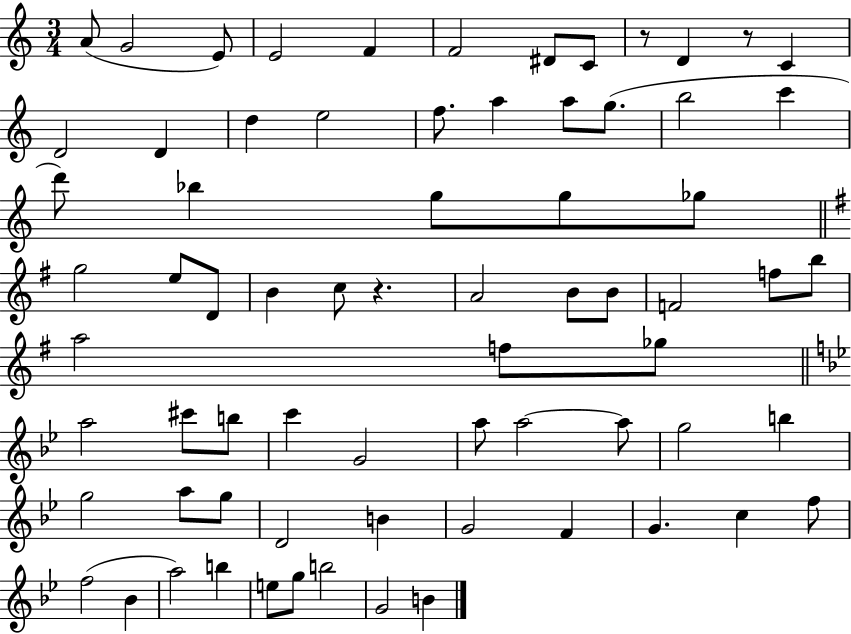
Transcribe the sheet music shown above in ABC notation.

X:1
T:
M:3/4
L:1/8
K:C
(A G4 E) | E4 F2 | F4 ^D C | z D2 z C2 |
D4 D2 | d2 e4 | f3/2 a2 a (g3/2 | b4 c'2 |
d') _b2 g g _g ||
K:Em
g4 e D | B2 c z3 | A4 B B | =F4 =f b |
a4 =f _g ||
K:Bb
a4 ^c' =b | c'2 G4 | a a4- a | g4 =b2 |
g4 a g | D4 =B2 | G4 F2 | G3 c2 f |
(f4 B2 | a4) =b2 | =e g =b4 | G4 =B2 |]